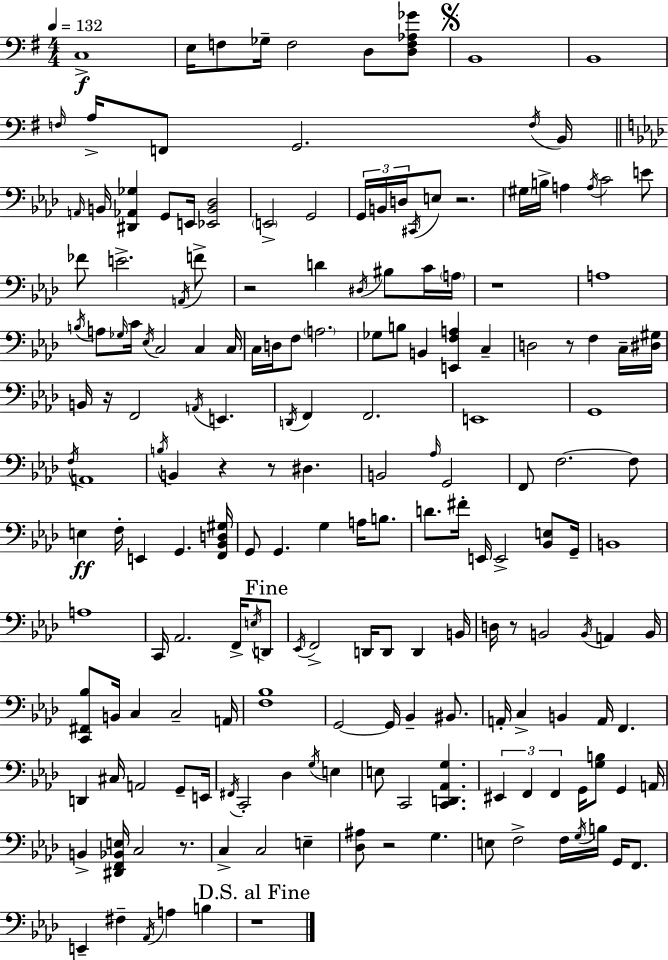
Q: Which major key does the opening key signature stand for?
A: G major